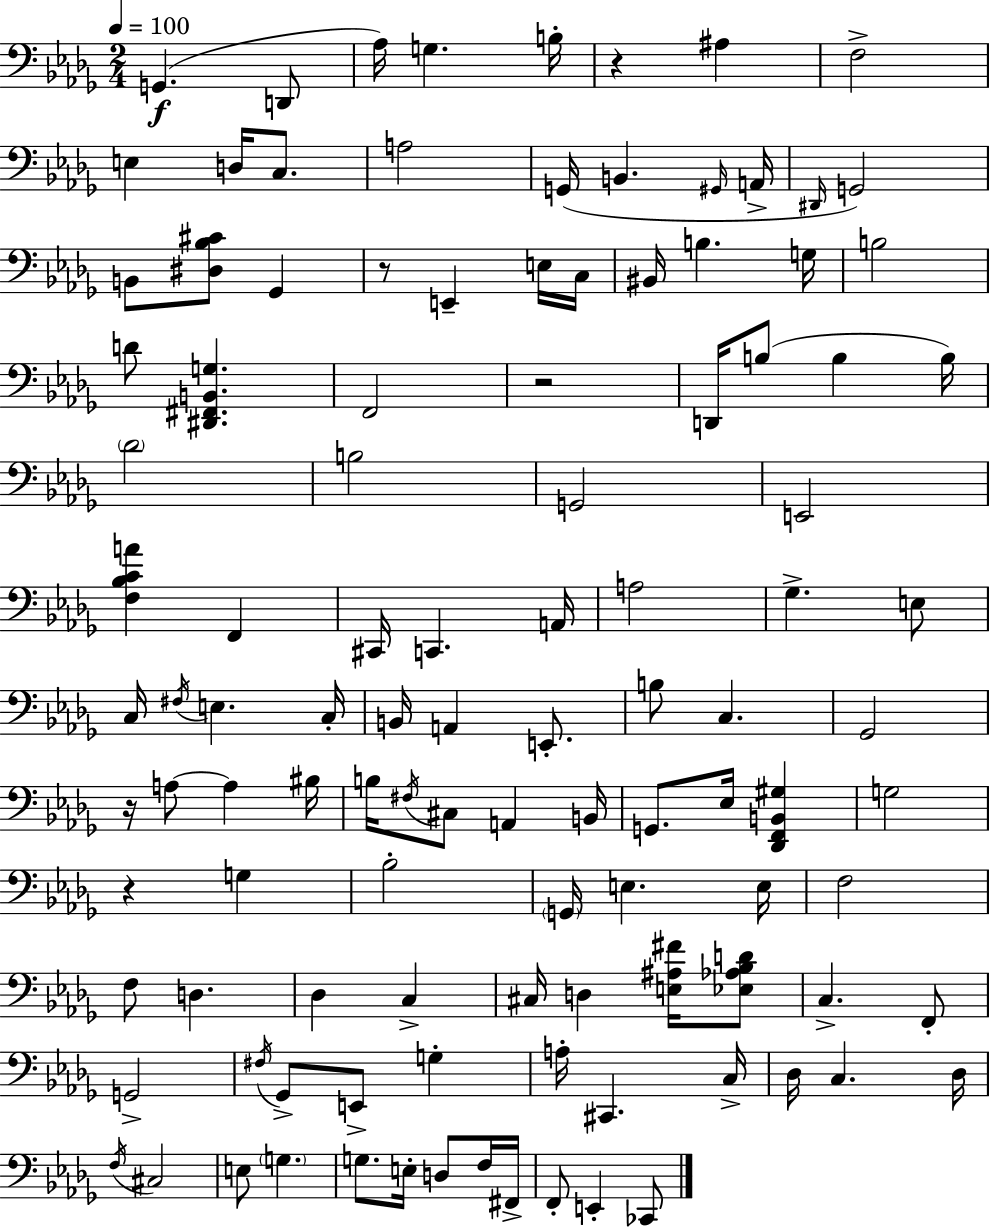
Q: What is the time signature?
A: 2/4